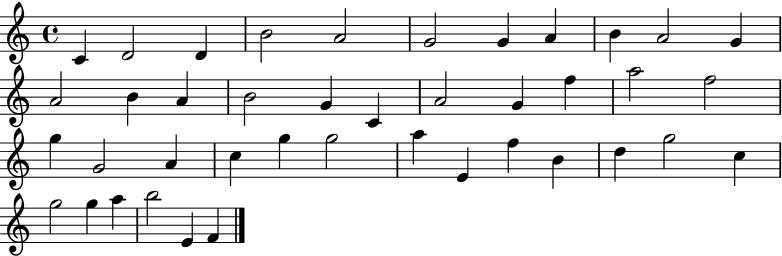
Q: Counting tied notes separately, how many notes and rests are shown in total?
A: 41